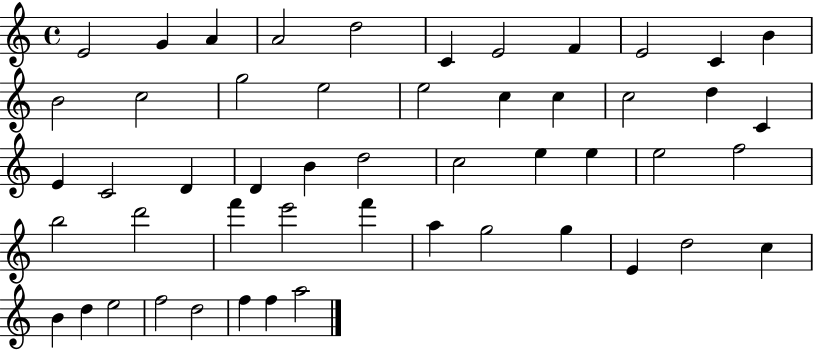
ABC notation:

X:1
T:
M:C
L:1/8
K:C
E4 G2 A2 | A4 d4 | C2 E4 F2 | E4 C2 B2 |
B4 c4 | g4 e4 | e4 c2 c2 | c4 d2 C2 |
E2 C4 D2 | D2 B2 d4 | c4 e2 e2 | e4 f4 |
b4 d'4 | f'2 e'4 f'2 | a2 g4 g2 | E2 d4 c2 |
B2 d2 e4 | f4 d4 | f2 f2 a4 |]